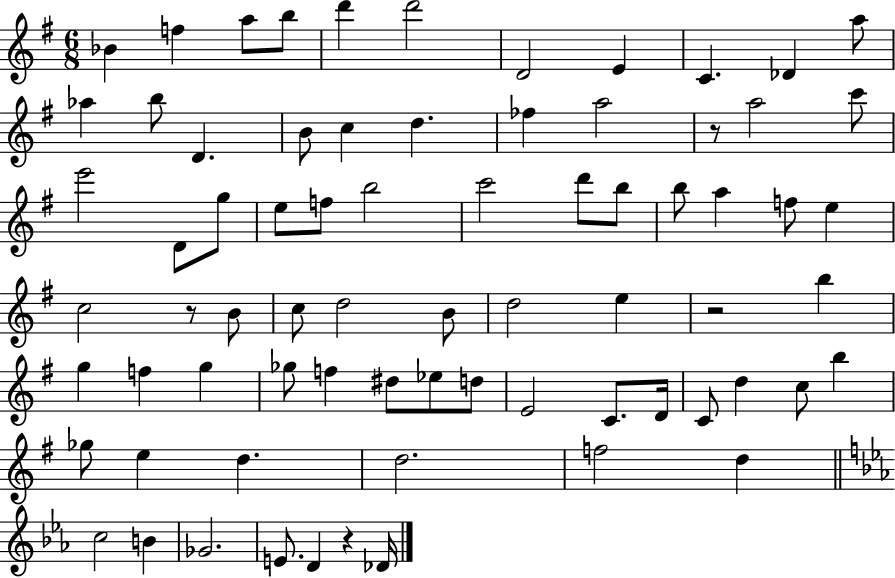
Bb4/q F5/q A5/e B5/e D6/q D6/h D4/h E4/q C4/q. Db4/q A5/e Ab5/q B5/e D4/q. B4/e C5/q D5/q. Fb5/q A5/h R/e A5/h C6/e E6/h D4/e G5/e E5/e F5/e B5/h C6/h D6/e B5/e B5/e A5/q F5/e E5/q C5/h R/e B4/e C5/e D5/h B4/e D5/h E5/q R/h B5/q G5/q F5/q G5/q Gb5/e F5/q D#5/e Eb5/e D5/e E4/h C4/e. D4/s C4/e D5/q C5/e B5/q Gb5/e E5/q D5/q. D5/h. F5/h D5/q C5/h B4/q Gb4/h. E4/e. D4/q R/q Db4/s